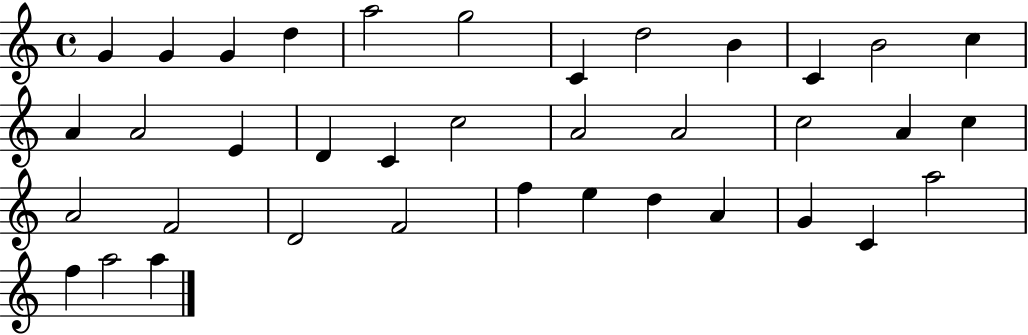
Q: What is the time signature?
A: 4/4